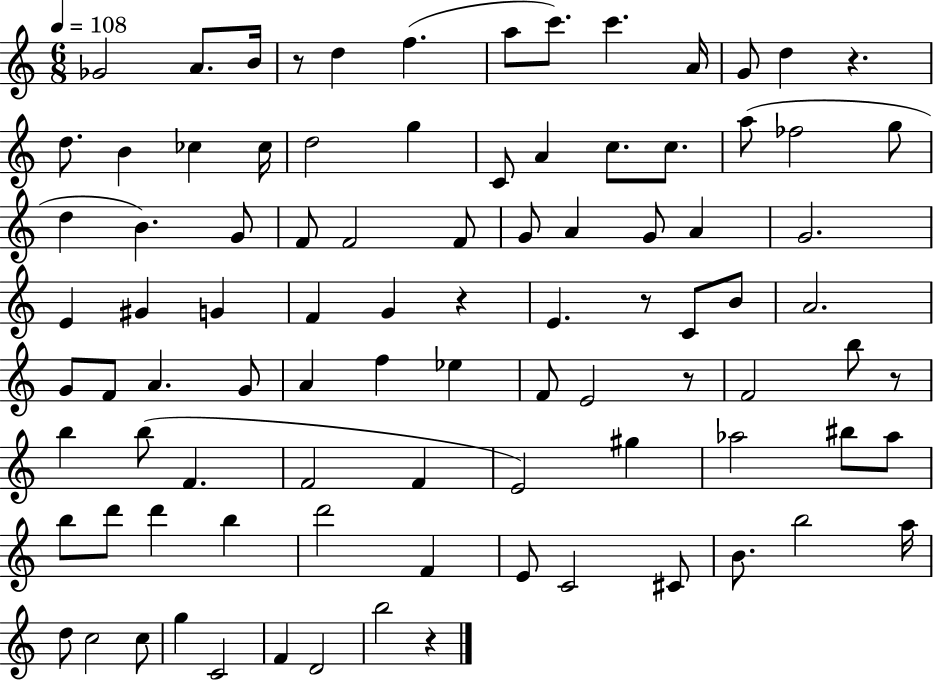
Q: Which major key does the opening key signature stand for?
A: C major